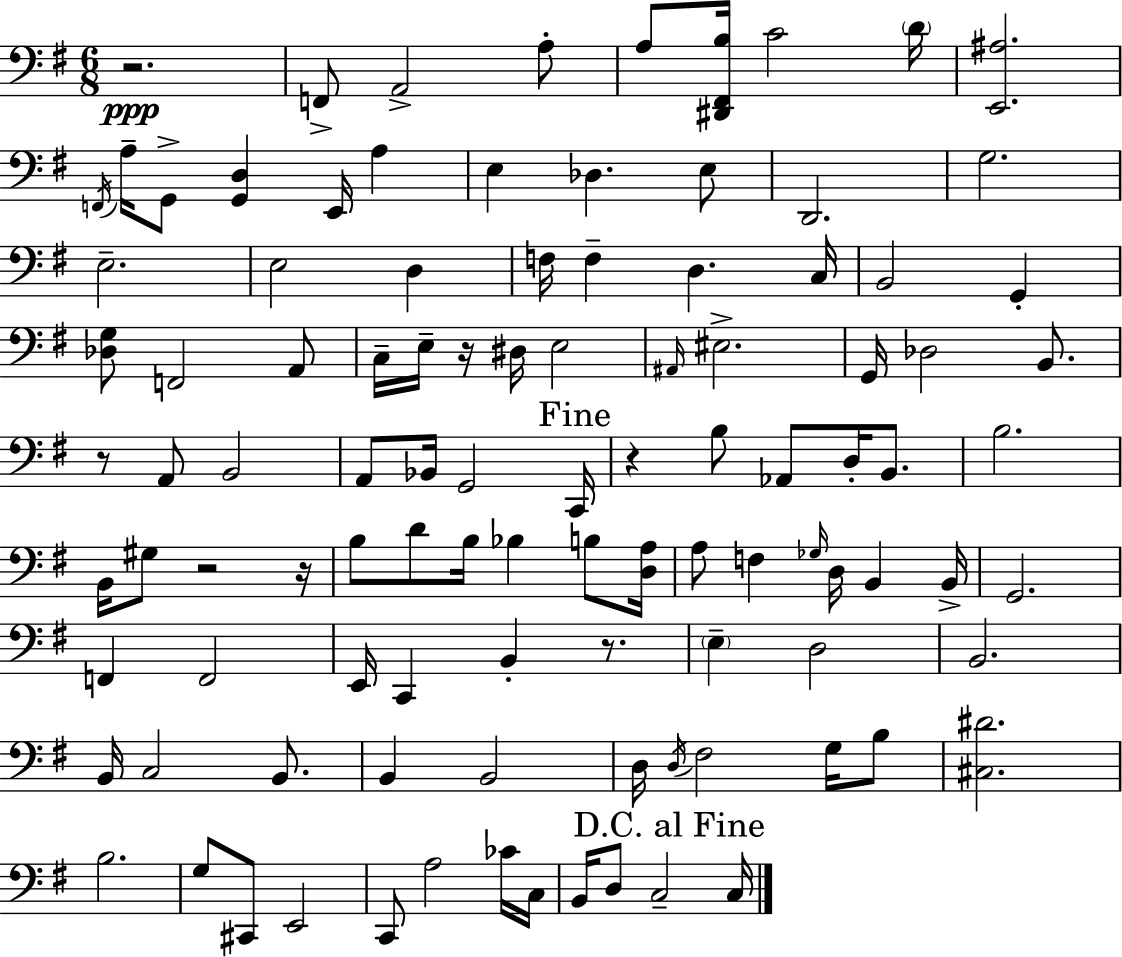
R/h. F2/e A2/h A3/e A3/e [D#2,F#2,B3]/s C4/h D4/s [E2,A#3]/h. {F2/s} A3/s G2/e [G2,D3]/q E2/s A3/q E3/q Db3/q. E3/e D2/h. G3/h. E3/h. E3/h D3/q F3/s F3/q D3/q. C3/s B2/h G2/q [Db3,G3]/e F2/h A2/e C3/s E3/s R/s D#3/s E3/h {A#2/s} E#3/h. G2/s Db3/h B2/e. R/e A2/e B2/h A2/e Bb2/s G2/h C2/s R/q B3/e Ab2/e D3/s B2/e. B3/h. B2/s G#3/e R/h R/s B3/e D4/e B3/s Bb3/q B3/e [D3,A3]/s A3/e F3/q {Gb3/s} D3/s B2/q B2/s G2/h. F2/q F2/h E2/s C2/q B2/q R/e. E3/q D3/h B2/h. B2/s C3/h B2/e. B2/q B2/h D3/s {D3/s} F#3/h G3/s B3/e [C#3,D#4]/h. B3/h. G3/e C#2/e E2/h C2/e A3/h Cb4/s C3/s B2/s D3/e C3/h C3/s